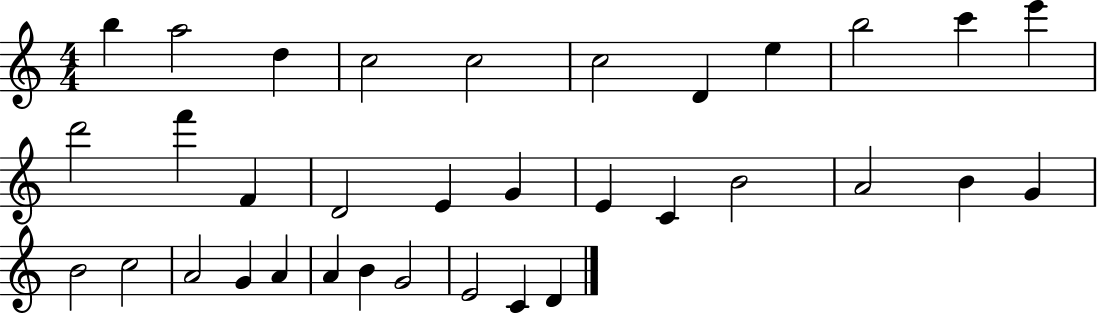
{
  \clef treble
  \numericTimeSignature
  \time 4/4
  \key c \major
  b''4 a''2 d''4 | c''2 c''2 | c''2 d'4 e''4 | b''2 c'''4 e'''4 | \break d'''2 f'''4 f'4 | d'2 e'4 g'4 | e'4 c'4 b'2 | a'2 b'4 g'4 | \break b'2 c''2 | a'2 g'4 a'4 | a'4 b'4 g'2 | e'2 c'4 d'4 | \break \bar "|."
}